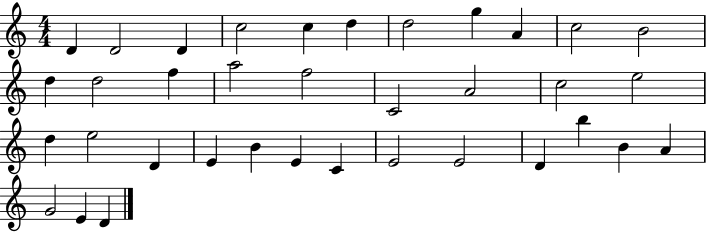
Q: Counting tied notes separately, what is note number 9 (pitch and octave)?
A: A4